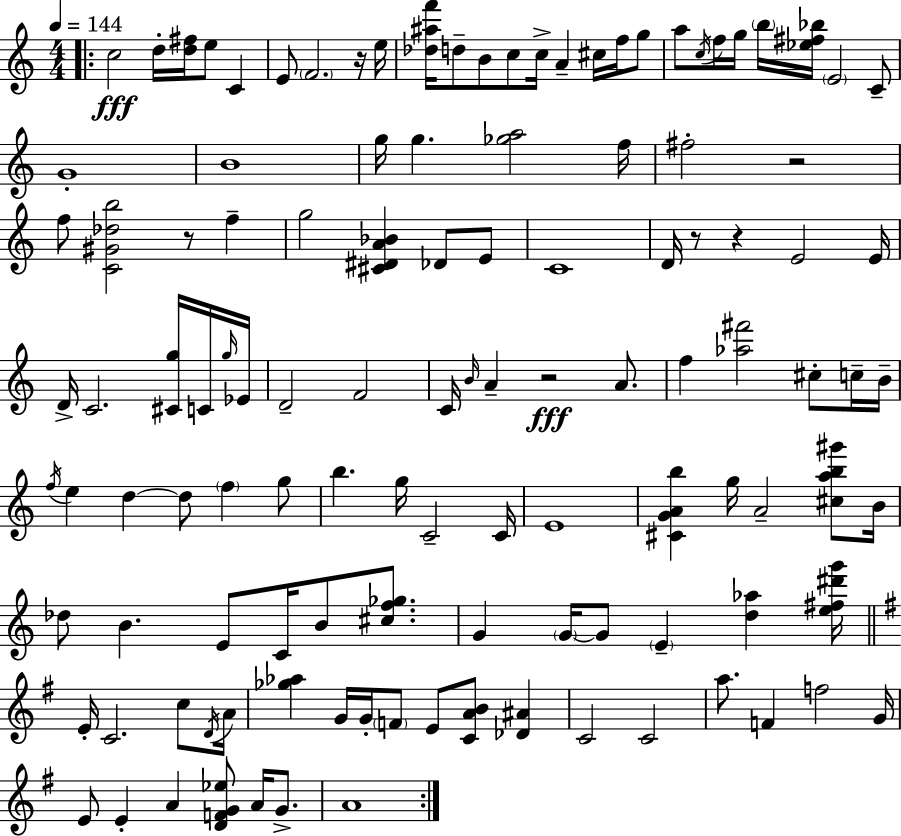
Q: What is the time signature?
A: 4/4